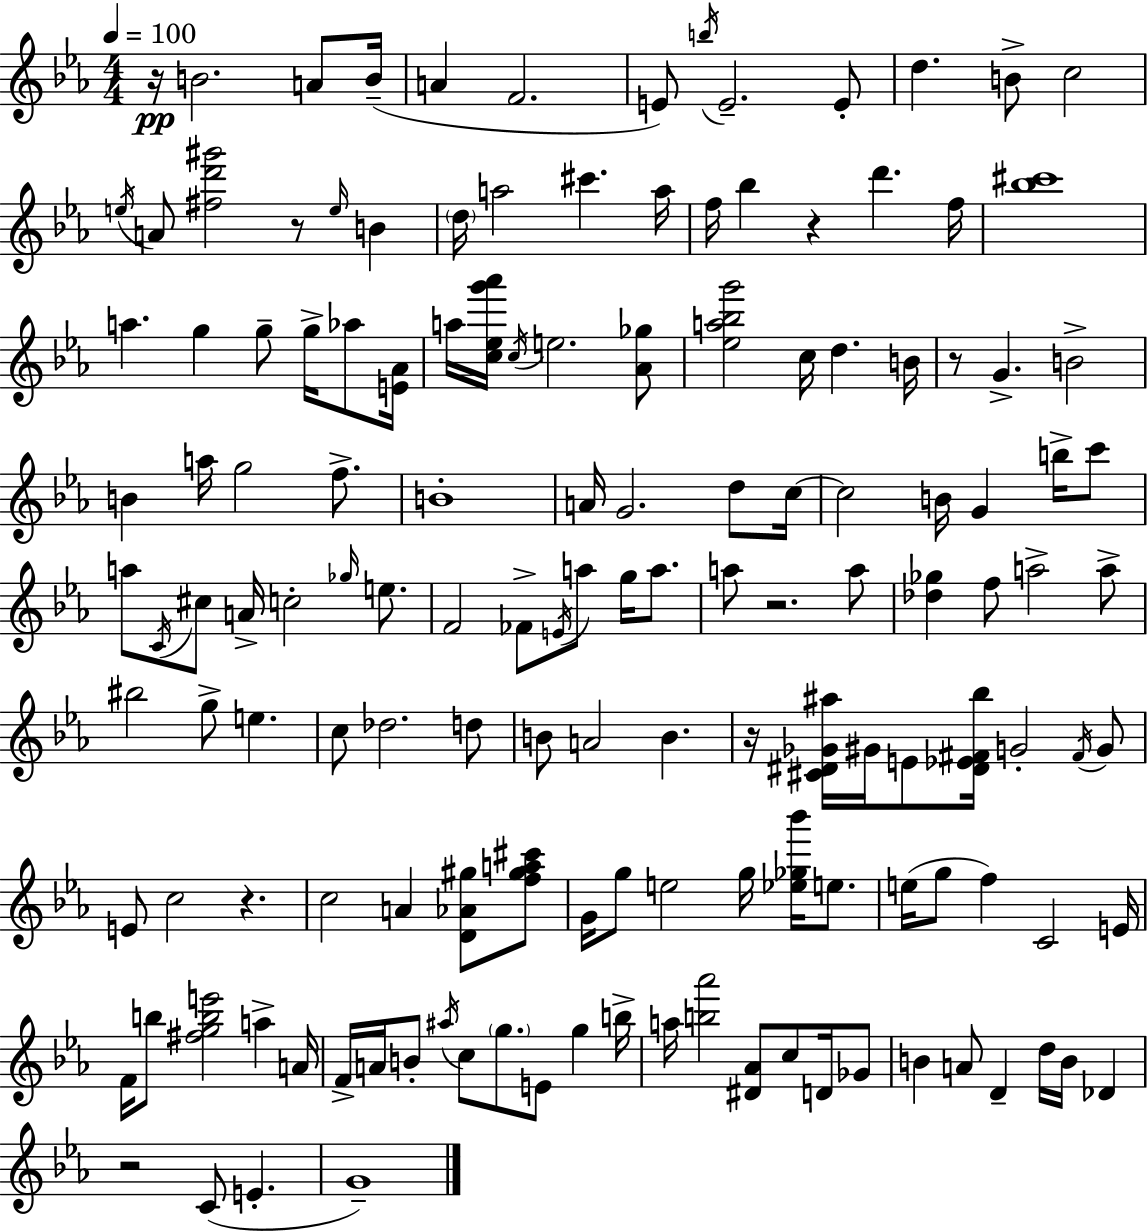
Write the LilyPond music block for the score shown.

{
  \clef treble
  \numericTimeSignature
  \time 4/4
  \key c \minor
  \tempo 4 = 100
  r16\pp b'2. a'8 b'16--( | a'4 f'2. | e'8) \acciaccatura { b''16 } e'2.-- e'8-. | d''4. b'8-> c''2 | \break \acciaccatura { e''16 } a'8 <fis'' d''' gis'''>2 r8 \grace { e''16 } b'4 | \parenthesize d''16 a''2 cis'''4. a''16 | f''16 bes''4 r4 d'''4. f''16 | <bes'' cis'''>1 | \break a''4. g''4 g''8-- g''16-> aes''8 <e' aes'>16 | a''16 <c'' ees'' g''' aes'''>16 \acciaccatura { c''16 } e''2. <aes' ges''>8 | <ees'' a'' bes'' g'''>2 c''16 d''4. b'16 | r8 g'4.-> b'2-> | \break b'4 a''16 g''2 f''8.-> | b'1-. | a'16 g'2. d''8 c''16~ | c''2 b'16 g'4 b''16-> c'''8 | \break a''8 \acciaccatura { c'16 } cis''8 a'16-> c''2-. \grace { ges''16 } e''8. | f'2 fes'8-> \acciaccatura { e'16 } a''8 g''16 a''8. | a''8 r2. a''8 | <des'' ges''>4 f''8 a''2-> a''8-> | \break bis''2 g''8-> e''4. | c''8 des''2. d''8 | b'8 a'2 b'4. | r16 <cis' dis' ges' ais''>16 gis'16 e'8 <dis' ees' fis' bes''>16 g'2-. \acciaccatura { fis'16 } g'8 | \break e'8 c''2 r4. | c''2 a'4 <d' aes' gis''>8 <f'' gis'' a'' cis'''>8 | g'16 g''8 e''2 g''16 <ees'' ges'' bes'''>16 e''8. | e''16( g''8 f''4) c'2 e'16 | \break f'16 b''8 <fis'' g'' b'' e'''>2 a''4-> a'16 | f'16-> a'16 b'8-. \acciaccatura { ais''16 } c''8 \parenthesize g''8. e'8 g''4 b''16-> | a''16 <b'' aes'''>2 <dis' aes'>8 c''8 d'16 ges'8 | b'4 a'8 d'4-- d''16 b'16 des'4 | \break r2 c'8( e'4.-. | g'1--) | \bar "|."
}